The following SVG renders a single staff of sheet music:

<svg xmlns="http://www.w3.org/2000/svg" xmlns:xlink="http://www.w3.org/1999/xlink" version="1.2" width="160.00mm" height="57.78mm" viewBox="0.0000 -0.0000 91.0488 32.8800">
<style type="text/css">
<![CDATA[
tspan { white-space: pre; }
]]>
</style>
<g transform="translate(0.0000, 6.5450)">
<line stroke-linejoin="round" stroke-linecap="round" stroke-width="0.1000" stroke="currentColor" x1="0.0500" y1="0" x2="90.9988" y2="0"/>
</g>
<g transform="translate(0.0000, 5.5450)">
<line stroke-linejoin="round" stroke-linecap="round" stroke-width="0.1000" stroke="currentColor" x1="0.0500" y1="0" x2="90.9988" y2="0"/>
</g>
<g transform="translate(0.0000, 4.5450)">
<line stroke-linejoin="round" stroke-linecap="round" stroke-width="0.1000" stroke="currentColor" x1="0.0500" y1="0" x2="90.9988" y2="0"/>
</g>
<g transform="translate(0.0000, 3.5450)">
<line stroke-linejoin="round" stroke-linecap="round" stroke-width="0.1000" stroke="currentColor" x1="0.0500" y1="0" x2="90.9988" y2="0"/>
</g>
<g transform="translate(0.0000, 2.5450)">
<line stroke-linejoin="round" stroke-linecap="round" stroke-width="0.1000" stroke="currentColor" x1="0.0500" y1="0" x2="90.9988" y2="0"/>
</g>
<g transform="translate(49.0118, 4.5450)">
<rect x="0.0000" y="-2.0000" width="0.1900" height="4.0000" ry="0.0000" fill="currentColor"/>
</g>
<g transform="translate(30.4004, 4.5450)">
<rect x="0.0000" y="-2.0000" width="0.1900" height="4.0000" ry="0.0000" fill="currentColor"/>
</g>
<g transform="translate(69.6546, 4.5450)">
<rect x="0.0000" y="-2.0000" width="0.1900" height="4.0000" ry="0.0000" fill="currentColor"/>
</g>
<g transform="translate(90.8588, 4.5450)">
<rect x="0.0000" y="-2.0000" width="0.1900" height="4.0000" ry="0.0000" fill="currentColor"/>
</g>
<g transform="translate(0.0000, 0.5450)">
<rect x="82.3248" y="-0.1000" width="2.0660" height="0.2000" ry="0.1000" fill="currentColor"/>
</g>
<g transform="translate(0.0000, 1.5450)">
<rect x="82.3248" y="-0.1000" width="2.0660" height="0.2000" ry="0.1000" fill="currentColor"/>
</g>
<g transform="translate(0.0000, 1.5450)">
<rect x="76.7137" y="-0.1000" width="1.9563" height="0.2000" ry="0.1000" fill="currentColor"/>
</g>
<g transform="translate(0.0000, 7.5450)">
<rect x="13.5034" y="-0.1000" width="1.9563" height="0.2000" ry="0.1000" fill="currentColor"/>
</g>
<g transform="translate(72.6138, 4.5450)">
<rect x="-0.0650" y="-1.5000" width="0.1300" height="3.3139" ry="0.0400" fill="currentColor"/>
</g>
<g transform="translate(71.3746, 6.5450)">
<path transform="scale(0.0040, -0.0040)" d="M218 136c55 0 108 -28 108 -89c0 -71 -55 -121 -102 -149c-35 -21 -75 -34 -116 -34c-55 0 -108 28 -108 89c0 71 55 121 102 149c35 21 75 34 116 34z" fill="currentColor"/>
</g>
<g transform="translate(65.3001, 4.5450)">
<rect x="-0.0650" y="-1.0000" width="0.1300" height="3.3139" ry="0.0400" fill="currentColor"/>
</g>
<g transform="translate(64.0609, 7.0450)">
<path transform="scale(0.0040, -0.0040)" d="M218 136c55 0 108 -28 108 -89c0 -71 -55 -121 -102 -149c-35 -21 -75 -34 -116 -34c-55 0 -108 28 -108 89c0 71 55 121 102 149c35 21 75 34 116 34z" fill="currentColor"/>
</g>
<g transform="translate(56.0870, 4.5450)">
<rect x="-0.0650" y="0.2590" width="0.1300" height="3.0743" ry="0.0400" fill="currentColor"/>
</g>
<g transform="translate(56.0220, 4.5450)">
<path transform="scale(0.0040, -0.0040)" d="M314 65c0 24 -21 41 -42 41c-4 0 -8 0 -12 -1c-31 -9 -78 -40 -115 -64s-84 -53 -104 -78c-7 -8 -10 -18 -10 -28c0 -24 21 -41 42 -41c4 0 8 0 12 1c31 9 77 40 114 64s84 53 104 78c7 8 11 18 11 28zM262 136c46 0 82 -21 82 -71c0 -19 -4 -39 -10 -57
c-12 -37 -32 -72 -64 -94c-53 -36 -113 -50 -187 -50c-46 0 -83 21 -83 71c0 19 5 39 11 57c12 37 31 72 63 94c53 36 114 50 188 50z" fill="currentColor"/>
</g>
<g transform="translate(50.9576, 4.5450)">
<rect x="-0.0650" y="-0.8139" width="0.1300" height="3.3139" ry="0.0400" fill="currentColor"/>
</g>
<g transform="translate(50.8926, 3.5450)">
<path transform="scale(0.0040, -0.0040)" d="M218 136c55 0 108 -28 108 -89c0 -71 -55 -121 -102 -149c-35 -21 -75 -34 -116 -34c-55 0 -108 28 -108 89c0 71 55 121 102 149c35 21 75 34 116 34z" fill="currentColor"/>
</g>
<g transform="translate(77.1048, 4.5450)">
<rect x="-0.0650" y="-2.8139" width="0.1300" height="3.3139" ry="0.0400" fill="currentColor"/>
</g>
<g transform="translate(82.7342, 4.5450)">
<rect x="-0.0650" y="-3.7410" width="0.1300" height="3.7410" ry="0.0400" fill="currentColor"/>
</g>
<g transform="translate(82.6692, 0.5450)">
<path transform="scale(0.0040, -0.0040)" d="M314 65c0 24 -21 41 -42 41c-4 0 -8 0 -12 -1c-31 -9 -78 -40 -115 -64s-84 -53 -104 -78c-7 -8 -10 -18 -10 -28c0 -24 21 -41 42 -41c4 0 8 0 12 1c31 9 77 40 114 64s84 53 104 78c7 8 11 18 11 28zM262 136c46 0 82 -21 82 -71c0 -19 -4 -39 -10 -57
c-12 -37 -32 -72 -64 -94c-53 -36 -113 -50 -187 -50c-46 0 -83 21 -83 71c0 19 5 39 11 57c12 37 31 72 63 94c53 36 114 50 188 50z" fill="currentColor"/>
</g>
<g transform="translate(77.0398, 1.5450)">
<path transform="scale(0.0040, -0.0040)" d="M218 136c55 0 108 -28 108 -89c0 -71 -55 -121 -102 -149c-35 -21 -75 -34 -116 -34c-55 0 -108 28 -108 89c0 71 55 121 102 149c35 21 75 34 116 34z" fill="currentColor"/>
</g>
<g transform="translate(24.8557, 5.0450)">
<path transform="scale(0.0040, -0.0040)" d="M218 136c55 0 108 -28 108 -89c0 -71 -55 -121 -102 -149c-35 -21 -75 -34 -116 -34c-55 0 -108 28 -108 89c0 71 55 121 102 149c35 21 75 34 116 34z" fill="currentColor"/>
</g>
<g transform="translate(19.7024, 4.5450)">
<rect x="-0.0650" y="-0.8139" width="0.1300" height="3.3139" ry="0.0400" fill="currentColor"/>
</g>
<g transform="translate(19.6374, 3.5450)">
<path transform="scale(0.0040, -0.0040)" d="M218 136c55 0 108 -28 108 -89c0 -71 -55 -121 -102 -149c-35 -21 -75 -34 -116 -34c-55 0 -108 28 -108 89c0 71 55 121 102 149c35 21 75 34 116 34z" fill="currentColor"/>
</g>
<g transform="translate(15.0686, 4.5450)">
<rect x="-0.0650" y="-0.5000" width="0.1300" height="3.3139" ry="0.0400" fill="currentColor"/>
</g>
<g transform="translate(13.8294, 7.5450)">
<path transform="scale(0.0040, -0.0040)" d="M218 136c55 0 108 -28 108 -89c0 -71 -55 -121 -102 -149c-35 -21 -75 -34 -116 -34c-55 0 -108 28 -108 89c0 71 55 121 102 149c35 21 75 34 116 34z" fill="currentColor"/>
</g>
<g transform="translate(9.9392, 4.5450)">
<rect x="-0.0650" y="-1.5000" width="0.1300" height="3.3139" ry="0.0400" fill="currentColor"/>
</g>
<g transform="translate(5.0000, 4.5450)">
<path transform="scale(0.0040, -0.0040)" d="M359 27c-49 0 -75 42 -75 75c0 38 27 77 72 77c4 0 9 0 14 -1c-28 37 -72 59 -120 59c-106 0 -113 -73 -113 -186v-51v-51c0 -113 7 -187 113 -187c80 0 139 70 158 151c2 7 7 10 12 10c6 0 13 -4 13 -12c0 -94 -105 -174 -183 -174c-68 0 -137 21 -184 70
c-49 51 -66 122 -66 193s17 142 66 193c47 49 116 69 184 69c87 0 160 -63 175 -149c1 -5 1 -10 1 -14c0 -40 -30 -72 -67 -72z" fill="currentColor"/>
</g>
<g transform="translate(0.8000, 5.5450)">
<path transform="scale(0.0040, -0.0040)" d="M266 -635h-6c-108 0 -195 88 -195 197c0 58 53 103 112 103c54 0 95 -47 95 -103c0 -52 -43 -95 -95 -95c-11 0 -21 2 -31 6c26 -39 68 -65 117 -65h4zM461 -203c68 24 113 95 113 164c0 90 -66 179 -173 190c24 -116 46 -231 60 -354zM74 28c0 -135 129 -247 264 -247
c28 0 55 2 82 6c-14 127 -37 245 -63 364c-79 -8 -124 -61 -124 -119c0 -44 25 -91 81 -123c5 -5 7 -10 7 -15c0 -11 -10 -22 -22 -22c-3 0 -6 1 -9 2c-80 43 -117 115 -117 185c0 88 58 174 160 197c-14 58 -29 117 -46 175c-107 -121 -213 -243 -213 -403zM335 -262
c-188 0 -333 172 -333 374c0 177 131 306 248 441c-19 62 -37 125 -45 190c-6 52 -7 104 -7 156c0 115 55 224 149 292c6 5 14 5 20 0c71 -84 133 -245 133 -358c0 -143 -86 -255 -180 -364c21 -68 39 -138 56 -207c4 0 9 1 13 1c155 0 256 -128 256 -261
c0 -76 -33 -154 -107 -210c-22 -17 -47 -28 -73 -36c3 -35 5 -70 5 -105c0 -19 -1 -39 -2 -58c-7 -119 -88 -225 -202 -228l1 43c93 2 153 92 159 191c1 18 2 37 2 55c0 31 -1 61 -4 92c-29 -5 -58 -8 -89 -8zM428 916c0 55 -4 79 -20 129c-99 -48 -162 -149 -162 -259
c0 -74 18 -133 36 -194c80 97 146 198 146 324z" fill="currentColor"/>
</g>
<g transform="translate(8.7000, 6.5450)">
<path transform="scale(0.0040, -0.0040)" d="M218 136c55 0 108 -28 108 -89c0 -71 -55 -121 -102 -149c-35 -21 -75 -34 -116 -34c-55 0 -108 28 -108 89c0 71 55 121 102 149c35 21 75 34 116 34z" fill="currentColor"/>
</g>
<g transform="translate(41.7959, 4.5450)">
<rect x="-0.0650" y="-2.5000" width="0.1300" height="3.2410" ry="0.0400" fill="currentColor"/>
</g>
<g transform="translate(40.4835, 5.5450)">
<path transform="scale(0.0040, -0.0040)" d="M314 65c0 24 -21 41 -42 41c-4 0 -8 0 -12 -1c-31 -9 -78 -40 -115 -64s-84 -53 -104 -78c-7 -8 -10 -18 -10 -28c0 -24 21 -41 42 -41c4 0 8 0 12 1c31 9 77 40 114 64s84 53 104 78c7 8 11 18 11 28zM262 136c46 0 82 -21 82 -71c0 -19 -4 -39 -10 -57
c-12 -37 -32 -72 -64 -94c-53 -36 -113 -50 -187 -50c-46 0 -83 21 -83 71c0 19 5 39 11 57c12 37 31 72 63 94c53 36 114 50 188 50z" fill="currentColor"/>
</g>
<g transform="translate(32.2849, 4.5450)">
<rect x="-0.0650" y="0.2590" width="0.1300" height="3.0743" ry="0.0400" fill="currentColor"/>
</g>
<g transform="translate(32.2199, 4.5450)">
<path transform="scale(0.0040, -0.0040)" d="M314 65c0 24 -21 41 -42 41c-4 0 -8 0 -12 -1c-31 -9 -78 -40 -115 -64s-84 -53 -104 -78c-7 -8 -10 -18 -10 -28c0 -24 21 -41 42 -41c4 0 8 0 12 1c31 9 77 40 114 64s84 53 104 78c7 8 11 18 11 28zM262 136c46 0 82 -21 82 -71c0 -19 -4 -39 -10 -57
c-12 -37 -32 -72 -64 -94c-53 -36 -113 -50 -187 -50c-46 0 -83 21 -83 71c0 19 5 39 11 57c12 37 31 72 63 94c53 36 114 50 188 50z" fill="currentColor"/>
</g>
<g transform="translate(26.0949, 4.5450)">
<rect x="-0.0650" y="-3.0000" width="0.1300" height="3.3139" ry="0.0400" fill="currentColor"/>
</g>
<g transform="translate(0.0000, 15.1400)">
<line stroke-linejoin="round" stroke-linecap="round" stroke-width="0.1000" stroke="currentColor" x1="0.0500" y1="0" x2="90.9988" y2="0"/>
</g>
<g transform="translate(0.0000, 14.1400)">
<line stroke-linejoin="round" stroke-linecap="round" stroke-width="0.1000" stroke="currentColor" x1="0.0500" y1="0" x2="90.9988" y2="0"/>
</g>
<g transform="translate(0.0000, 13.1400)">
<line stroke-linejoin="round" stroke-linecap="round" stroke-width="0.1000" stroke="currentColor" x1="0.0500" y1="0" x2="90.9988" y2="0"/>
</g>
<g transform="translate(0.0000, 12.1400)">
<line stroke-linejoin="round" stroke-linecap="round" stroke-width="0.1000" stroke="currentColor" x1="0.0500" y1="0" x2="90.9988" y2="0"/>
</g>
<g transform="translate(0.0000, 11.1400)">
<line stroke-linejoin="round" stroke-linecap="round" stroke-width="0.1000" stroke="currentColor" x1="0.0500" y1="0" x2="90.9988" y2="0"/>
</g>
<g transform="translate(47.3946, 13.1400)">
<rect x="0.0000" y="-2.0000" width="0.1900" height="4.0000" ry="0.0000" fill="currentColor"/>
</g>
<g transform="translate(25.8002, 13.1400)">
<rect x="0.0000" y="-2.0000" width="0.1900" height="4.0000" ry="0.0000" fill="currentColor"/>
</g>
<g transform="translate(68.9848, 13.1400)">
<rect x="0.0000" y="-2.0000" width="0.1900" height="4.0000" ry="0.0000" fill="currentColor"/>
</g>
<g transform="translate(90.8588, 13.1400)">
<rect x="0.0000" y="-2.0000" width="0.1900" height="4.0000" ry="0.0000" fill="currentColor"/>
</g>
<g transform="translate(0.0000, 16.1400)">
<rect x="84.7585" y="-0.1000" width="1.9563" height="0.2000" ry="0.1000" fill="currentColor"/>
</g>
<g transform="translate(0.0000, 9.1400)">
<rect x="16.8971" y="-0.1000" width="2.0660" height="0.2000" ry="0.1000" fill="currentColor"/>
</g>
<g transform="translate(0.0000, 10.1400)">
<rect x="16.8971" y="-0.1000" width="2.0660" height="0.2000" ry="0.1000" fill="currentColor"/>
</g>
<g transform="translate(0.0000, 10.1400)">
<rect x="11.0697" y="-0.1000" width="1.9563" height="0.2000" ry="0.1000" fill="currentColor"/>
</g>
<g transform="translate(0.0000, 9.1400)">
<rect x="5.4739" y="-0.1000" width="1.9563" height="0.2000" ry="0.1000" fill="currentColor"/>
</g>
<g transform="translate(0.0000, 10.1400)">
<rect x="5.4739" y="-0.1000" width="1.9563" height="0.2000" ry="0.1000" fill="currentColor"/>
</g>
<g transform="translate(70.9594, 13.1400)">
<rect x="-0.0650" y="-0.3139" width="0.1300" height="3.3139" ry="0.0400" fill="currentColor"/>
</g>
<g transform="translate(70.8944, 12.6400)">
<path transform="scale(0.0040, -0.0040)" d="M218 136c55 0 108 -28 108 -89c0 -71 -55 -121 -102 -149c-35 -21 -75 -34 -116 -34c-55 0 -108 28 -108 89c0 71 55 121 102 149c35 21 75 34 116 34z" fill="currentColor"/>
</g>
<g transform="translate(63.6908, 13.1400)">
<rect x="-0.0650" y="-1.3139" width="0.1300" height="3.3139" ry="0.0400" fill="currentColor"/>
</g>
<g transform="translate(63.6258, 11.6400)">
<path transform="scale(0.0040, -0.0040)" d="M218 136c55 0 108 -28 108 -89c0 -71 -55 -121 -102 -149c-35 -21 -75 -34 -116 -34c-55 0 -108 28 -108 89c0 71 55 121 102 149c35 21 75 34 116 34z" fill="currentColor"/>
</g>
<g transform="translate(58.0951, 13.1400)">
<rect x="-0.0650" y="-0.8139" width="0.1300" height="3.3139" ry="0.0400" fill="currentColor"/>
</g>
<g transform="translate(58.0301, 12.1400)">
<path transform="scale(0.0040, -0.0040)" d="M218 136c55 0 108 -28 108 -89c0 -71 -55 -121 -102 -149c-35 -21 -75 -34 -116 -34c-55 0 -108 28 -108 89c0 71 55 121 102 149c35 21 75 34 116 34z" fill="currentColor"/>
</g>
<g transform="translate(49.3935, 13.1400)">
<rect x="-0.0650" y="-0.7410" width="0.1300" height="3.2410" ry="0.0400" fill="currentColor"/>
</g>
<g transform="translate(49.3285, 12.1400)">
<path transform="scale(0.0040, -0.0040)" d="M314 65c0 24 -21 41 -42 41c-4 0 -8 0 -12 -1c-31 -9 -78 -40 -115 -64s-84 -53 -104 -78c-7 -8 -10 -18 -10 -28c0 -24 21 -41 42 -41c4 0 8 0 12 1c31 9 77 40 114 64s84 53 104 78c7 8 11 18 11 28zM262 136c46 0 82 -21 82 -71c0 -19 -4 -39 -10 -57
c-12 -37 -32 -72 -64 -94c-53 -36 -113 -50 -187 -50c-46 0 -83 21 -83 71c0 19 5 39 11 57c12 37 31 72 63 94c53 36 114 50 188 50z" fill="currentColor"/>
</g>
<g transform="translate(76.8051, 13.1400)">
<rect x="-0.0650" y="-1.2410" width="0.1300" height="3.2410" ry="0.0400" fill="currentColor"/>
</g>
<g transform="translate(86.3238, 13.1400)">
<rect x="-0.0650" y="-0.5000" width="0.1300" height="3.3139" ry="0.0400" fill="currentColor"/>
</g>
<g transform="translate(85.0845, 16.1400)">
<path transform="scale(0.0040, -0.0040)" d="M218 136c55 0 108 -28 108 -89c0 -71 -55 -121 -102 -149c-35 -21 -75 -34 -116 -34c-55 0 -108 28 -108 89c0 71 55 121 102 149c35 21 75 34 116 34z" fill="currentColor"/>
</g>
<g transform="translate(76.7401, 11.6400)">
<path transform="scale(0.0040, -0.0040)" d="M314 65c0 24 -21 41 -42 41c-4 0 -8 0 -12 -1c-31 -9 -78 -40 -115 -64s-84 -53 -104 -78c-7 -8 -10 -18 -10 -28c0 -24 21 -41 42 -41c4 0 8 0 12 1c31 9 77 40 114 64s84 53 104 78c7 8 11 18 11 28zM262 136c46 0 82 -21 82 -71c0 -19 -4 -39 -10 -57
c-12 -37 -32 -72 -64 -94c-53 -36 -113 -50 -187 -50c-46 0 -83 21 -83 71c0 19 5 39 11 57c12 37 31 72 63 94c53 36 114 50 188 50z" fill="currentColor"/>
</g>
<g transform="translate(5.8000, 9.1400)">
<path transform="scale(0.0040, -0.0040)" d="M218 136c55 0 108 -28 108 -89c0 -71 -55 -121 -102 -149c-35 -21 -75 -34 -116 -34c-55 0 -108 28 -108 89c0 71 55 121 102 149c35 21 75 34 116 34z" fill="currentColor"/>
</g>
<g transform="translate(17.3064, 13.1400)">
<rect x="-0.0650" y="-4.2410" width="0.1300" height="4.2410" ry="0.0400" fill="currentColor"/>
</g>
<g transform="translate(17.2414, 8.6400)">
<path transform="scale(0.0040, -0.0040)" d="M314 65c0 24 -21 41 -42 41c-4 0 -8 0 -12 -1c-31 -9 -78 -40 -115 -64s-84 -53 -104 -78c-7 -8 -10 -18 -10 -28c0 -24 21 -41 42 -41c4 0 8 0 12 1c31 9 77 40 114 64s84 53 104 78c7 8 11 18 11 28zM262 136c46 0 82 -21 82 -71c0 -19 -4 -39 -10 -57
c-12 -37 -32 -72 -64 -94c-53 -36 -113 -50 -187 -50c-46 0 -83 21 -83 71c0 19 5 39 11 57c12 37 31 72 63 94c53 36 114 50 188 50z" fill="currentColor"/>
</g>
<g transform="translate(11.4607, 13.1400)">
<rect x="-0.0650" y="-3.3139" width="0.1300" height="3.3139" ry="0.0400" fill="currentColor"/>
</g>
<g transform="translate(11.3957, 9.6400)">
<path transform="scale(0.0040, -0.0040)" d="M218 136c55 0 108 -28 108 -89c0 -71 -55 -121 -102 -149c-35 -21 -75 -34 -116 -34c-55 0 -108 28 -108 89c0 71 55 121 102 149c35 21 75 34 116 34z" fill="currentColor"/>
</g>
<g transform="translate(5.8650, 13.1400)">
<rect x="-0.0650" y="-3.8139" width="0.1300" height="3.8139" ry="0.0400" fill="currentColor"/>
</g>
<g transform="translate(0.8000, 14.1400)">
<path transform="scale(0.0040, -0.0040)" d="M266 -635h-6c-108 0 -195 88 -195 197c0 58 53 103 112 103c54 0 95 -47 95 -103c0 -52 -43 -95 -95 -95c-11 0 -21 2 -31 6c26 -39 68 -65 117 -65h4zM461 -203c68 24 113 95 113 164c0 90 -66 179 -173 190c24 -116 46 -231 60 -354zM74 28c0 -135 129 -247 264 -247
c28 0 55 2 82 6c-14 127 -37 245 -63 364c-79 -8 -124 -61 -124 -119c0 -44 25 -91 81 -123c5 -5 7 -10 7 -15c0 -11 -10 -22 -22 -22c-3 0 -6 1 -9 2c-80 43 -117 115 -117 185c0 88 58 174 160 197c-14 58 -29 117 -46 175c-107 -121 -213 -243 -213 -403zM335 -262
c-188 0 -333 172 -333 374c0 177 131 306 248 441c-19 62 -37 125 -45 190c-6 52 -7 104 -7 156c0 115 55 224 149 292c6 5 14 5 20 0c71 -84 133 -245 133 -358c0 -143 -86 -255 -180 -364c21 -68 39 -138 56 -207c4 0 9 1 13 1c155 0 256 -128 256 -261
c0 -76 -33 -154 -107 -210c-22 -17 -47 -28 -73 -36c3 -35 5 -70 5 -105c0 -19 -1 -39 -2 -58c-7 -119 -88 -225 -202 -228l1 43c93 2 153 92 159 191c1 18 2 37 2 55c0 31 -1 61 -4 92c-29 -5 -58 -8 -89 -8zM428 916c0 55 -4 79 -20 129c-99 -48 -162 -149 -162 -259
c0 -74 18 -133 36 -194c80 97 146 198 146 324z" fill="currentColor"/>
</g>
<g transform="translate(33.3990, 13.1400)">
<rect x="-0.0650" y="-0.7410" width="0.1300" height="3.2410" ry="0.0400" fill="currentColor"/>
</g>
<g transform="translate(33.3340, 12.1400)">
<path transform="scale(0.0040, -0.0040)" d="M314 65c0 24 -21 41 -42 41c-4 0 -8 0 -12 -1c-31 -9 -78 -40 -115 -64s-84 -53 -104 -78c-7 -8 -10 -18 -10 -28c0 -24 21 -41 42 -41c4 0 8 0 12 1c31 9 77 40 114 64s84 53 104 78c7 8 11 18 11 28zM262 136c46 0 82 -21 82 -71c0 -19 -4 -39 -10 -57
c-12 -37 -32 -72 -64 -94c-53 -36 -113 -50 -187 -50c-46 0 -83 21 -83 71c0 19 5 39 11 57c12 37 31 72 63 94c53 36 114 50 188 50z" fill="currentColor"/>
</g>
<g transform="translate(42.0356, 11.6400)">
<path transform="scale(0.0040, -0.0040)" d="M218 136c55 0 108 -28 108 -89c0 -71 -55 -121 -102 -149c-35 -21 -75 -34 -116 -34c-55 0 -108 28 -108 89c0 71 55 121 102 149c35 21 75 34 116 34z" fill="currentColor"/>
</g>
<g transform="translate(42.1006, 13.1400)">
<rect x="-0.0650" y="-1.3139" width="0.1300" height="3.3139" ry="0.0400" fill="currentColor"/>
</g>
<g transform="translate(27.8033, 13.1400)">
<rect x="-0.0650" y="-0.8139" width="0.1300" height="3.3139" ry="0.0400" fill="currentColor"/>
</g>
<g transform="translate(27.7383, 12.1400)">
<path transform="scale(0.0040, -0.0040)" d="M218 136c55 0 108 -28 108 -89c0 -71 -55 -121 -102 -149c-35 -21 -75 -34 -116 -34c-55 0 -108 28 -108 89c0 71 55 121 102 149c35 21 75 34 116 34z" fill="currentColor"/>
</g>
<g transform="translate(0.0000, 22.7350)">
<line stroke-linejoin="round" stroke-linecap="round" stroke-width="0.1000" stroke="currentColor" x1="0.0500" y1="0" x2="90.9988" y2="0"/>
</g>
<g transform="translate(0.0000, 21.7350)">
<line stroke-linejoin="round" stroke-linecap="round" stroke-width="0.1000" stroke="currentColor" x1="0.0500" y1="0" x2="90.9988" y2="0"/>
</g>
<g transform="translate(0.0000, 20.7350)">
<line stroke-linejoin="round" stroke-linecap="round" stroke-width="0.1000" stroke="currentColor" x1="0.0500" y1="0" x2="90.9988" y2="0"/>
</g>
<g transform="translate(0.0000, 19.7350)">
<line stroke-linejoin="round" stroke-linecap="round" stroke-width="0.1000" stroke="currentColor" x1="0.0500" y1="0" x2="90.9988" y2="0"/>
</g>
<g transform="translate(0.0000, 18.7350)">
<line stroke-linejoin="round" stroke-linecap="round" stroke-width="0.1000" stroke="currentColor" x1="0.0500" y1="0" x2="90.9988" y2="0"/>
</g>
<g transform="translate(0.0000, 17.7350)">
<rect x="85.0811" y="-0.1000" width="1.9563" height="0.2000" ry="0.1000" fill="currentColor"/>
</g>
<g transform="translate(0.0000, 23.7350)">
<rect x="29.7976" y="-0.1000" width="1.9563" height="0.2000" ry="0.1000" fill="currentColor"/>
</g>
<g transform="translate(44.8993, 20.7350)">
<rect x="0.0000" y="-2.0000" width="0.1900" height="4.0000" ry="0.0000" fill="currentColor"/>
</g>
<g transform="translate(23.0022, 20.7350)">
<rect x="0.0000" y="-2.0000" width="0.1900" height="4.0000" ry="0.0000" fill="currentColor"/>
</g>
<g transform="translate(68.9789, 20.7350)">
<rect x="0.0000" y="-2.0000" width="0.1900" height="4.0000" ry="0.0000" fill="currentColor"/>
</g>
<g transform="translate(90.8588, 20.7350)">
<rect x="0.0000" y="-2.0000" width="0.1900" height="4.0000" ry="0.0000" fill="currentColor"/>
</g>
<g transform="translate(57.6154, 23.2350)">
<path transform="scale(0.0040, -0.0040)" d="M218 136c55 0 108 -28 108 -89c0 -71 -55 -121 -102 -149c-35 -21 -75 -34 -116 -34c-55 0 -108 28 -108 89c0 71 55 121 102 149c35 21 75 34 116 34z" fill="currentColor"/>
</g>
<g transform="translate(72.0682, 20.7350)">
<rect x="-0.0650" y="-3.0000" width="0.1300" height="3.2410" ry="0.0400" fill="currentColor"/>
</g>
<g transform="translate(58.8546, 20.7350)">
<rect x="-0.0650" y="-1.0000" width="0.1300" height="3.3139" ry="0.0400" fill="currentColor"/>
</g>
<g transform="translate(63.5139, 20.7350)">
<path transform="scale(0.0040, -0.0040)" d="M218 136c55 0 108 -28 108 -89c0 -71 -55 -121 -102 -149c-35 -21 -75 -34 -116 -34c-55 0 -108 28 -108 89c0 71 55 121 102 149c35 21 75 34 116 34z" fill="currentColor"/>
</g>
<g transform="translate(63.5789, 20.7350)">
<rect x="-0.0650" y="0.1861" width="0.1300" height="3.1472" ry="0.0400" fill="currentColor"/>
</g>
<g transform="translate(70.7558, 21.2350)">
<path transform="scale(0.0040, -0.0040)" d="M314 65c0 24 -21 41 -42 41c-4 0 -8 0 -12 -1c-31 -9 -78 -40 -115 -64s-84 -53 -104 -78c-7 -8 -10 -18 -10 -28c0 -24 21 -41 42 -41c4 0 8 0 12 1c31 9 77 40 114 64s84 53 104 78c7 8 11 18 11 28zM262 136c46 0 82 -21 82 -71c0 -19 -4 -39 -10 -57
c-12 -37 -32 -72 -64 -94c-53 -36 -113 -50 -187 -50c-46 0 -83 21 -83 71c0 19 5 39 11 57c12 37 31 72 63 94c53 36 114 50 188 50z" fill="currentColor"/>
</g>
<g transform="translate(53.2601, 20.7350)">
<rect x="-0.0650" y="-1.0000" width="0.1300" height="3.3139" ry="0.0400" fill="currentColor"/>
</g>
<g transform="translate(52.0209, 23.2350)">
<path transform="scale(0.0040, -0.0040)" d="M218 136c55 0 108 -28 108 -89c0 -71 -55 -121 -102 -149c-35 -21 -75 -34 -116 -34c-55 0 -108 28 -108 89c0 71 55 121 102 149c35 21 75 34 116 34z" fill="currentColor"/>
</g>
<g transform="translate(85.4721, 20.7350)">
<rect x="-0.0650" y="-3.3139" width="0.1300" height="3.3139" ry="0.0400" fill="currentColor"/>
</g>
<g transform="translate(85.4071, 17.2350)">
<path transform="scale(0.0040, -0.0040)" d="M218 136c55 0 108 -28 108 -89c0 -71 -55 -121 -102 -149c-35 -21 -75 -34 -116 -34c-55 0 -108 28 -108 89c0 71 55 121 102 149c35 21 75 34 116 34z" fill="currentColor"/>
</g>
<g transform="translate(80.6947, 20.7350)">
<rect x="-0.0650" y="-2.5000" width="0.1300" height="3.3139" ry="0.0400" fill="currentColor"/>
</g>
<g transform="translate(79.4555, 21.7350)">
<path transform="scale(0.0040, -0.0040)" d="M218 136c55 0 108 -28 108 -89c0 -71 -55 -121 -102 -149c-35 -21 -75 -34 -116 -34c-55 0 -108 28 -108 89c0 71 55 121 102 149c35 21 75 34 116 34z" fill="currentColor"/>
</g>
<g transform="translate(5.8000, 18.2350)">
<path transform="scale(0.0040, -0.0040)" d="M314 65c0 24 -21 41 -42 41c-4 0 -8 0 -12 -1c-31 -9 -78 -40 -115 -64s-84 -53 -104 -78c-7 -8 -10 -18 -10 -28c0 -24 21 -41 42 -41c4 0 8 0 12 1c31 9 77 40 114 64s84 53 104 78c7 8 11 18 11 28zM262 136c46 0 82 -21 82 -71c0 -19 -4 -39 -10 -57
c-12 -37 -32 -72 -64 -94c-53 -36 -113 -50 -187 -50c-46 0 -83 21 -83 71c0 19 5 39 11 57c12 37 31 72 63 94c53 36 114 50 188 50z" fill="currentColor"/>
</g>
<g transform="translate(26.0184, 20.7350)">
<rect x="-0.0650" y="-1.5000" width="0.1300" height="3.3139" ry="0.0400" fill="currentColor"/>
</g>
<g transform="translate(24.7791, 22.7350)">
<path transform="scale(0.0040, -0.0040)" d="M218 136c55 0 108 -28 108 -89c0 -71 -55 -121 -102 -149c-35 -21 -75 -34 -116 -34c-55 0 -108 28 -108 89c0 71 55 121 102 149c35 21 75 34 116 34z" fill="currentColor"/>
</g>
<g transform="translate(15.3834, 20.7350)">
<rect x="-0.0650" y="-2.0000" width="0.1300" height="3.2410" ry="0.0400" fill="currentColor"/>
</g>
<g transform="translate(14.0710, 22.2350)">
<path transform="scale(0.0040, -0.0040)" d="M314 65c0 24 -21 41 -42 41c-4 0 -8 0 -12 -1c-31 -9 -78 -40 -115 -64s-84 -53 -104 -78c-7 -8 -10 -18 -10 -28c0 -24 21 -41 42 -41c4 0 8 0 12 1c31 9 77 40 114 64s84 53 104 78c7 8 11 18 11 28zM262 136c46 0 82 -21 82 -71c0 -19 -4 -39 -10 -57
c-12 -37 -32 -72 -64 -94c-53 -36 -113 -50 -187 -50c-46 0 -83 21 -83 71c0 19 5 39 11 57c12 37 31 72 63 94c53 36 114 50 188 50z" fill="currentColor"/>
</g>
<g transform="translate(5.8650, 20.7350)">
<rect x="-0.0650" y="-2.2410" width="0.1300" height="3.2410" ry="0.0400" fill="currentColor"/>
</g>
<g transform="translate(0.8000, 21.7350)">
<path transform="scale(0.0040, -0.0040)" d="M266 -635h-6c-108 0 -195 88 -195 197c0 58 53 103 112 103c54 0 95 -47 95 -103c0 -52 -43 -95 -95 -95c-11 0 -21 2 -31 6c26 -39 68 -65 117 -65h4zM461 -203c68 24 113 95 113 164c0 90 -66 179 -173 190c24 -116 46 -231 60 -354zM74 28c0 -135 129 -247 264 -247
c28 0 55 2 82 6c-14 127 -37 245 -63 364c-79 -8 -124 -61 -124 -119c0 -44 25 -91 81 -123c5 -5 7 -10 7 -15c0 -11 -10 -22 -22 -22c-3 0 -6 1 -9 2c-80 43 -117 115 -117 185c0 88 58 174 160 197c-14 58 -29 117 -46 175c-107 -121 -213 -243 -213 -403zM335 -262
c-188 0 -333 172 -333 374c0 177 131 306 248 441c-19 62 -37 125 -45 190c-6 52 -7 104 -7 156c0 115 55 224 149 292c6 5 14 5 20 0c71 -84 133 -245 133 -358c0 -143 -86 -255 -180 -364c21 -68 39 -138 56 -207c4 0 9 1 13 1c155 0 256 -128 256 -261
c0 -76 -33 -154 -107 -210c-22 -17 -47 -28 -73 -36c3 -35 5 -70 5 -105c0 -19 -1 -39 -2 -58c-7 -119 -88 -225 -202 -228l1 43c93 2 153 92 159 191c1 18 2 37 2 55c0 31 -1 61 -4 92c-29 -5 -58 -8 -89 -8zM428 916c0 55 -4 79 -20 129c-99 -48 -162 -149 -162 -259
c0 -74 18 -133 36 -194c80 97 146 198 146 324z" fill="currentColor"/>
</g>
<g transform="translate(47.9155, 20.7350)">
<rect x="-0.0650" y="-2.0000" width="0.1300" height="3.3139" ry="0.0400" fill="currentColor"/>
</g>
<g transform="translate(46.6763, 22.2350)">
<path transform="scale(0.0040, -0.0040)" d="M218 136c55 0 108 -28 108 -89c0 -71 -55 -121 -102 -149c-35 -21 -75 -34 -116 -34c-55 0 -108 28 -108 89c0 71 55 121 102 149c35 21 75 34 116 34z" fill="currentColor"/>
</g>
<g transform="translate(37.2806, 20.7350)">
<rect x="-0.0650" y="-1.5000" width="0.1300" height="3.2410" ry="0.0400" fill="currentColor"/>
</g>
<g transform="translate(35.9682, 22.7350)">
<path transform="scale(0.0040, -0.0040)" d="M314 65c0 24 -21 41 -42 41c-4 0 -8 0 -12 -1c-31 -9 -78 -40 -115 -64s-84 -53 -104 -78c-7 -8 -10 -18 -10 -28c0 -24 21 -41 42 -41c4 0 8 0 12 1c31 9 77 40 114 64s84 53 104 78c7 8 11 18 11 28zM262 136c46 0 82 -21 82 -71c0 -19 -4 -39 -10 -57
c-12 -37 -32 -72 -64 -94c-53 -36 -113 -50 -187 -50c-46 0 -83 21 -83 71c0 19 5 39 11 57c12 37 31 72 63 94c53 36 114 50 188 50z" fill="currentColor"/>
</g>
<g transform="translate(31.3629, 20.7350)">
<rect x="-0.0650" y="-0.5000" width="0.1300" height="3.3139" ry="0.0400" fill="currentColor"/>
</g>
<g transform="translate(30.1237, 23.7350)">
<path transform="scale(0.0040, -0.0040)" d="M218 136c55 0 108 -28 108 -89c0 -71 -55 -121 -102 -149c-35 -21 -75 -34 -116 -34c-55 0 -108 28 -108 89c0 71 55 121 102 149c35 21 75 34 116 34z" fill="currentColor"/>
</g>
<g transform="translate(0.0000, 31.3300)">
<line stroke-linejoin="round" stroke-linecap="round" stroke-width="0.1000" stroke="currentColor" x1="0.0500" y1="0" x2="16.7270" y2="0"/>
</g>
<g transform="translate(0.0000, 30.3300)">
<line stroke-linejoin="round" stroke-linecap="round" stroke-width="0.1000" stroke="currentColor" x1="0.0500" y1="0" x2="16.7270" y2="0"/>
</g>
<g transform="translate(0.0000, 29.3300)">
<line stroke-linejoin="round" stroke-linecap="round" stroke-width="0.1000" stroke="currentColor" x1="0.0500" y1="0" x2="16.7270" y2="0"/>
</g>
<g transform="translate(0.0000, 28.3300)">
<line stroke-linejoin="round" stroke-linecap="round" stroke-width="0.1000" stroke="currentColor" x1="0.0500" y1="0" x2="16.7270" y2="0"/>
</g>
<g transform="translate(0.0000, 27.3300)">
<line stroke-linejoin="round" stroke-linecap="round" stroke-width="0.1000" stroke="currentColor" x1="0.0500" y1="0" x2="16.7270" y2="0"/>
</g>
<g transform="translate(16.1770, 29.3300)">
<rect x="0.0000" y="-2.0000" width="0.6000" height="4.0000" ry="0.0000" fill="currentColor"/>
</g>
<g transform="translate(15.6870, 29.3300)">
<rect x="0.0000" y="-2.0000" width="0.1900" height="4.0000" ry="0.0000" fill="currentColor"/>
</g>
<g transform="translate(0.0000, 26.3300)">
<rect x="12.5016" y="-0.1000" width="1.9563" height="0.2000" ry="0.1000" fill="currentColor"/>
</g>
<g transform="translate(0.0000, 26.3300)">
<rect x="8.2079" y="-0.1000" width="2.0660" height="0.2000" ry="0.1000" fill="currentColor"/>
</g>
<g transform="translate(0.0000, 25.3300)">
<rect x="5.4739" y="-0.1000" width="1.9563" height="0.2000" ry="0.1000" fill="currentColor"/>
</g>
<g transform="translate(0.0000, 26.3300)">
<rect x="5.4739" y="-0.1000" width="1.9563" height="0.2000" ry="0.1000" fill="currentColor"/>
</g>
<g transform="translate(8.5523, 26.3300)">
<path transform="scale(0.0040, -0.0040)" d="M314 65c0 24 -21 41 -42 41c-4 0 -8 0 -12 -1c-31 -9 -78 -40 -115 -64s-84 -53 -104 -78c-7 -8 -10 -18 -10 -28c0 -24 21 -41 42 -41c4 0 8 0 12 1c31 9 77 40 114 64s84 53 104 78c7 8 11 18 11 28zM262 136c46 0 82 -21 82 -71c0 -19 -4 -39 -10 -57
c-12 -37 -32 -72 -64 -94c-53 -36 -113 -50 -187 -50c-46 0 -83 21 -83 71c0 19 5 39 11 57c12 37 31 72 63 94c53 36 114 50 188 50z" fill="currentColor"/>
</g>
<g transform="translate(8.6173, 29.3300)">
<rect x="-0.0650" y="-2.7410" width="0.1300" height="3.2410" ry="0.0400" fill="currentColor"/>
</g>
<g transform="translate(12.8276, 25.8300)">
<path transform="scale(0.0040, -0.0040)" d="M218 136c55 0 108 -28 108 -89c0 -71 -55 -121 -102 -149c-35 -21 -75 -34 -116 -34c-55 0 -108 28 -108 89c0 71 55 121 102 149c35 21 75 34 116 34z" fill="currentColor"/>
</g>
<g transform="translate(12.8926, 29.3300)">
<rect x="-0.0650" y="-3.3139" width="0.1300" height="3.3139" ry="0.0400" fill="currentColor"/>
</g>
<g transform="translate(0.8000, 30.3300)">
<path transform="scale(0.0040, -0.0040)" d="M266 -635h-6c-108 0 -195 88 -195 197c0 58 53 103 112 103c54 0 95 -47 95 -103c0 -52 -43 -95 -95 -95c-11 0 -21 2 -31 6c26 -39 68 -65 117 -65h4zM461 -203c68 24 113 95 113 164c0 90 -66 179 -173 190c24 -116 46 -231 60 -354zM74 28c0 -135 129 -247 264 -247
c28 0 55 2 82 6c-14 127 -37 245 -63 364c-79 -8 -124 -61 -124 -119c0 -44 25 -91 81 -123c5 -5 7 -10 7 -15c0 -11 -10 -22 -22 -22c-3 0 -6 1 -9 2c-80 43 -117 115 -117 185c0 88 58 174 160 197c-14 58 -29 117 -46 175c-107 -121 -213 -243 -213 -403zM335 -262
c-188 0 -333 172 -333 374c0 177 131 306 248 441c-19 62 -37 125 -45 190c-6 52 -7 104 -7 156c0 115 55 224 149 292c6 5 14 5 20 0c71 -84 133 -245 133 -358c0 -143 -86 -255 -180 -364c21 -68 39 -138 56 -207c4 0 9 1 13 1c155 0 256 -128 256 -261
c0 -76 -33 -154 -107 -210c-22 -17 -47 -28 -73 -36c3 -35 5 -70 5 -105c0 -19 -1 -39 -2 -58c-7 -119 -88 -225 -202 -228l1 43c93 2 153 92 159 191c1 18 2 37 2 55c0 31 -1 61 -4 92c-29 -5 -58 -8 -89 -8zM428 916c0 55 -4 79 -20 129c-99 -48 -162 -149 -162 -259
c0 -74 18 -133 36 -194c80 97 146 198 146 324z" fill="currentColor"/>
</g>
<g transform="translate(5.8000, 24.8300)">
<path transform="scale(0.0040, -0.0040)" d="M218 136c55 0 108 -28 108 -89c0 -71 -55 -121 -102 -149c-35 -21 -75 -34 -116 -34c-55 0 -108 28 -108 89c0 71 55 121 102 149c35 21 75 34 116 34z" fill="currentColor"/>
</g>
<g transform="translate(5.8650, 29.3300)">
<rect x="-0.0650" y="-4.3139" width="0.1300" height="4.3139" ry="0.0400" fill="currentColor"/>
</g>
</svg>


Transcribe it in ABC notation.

X:1
T:
M:C
L:1/8
K:C
E2 C2 d2 A2 | B4 G4 | d2 B4 D2 | E2 a2 c'4 |
c'2 b2 d'4 | d2 d4 e2 | d4 d2 e2 | c2 e4 C2 |
g4 F4 | E2 C2 E4 | F2 D2 D2 B2 | A4 G2 b2 |
d'2 a4 b2 |]